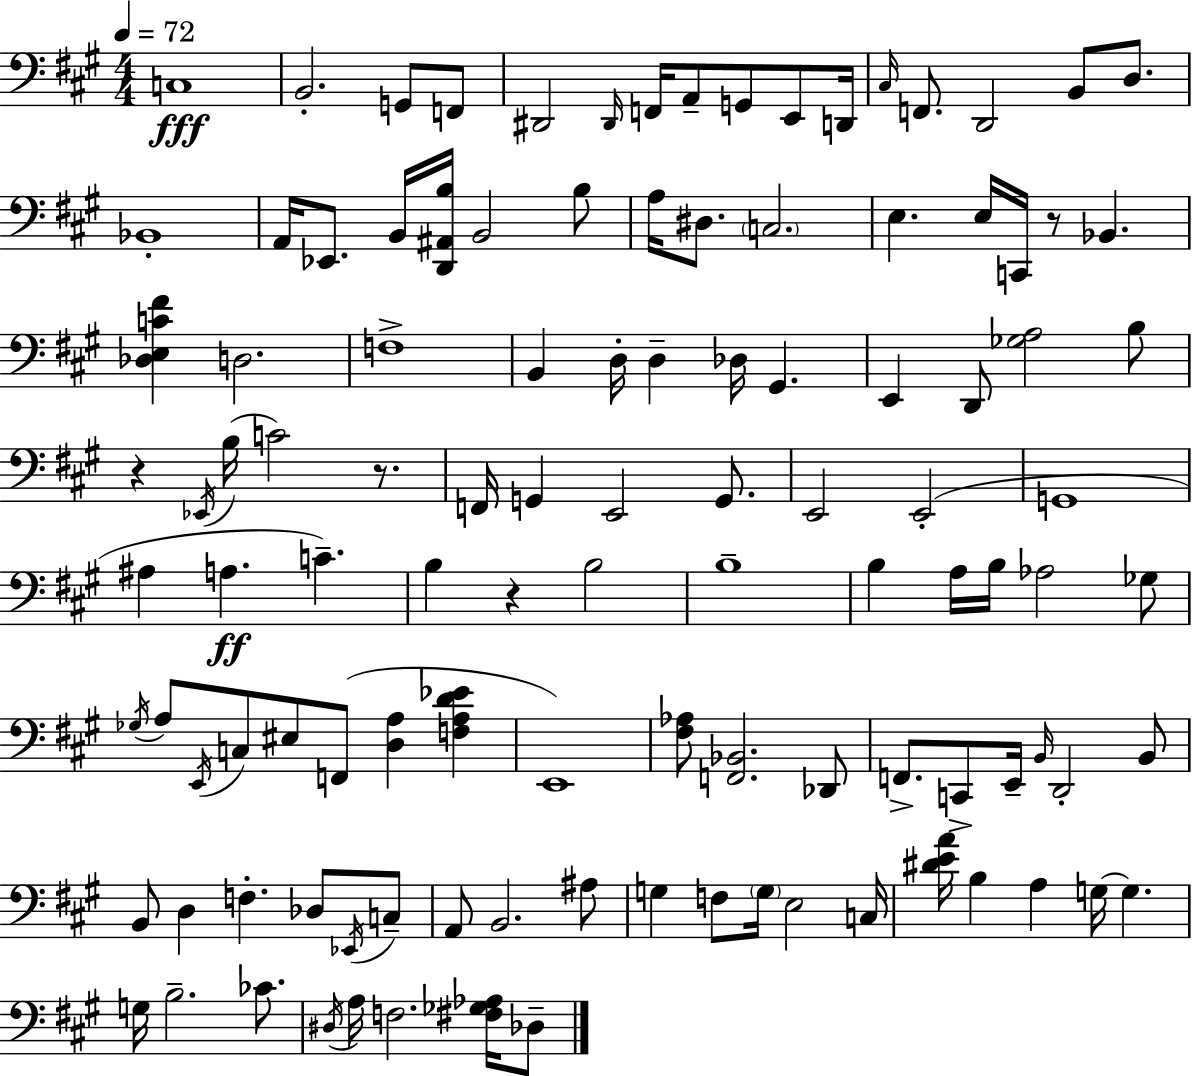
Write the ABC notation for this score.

X:1
T:
M:4/4
L:1/8
Q:1/4=72
K:A clef=bass
!fff!=C,8 | .B,,6 =G,, =F,, | ^D,,4 {^D,,/2} =F,,/2 !tenuto!A,, =G,, E,, =D,,/2 | {C,/2} =F,,3/2 D,,4 B,, D,3/2 |
._B,,8 | A,,/2 _E,,3/2 B,,/2 [D,,^A,,B,]/2 B,,4 B, | A,/2 ^D,3/2 =C,6 | E,3 E,/2 =C,,/2 z _B,,3 |
[_D,E,=CF]2 =D,6 | !accent!=F,8 | B,,2 .D,/2 !tenuto!D,2 _D,/2 G,,3 | E,,2 D,, [_G,A,]4 B, |
z2 {/_E,,/2} (B,/2 =C4) z3/2 | =F,,/2 =G,,2 E,,4 =G,,3/2 | E,,4 (.E,,4 | =G,,8 |
^A,2 !ff!=A,3 !tenuto!=C3) | B,2 z2 B,4 | !tenuto!B,8 | B,2 A,/2 B,/2 _A,4 _G, |
{/_G,/2} A, {/E,,/2} =C, ^E, (=F,, [D,A,]2 [=F,A,D_E]2 | E,,8) | [F,_A,] [=F,,_B,,]6 _D,, | !accent!=F,,3/2 !accent!=C,, !tenuto!E,,/2 {B,,/2} .D,,4 B,, |
B,, D,2 .=F,3 _D, {/_E,,/2} !tenuto!=C, | A,, B,,6 ^A, | =G,2 =F, =G,/2 E,4 =C,/2 | [^DEA]/2 B,2 A,2 =G,/2- =G,3 |
=G,/2 !tenuto!B,6 _C3/2 | {/^D,/2} A,/2 =F,6 [^F,_G,_A,]/2 !tenuto!_D, |]